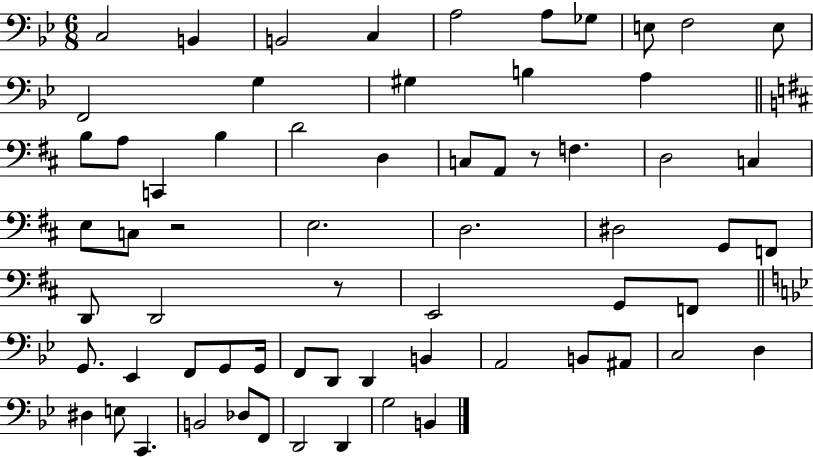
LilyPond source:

{
  \clef bass
  \numericTimeSignature
  \time 6/8
  \key bes \major
  c2 b,4 | b,2 c4 | a2 a8 ges8 | e8 f2 e8 | \break f,2 g4 | gis4 b4 a4 | \bar "||" \break \key d \major b8 a8 c,4 b4 | d'2 d4 | c8 a,8 r8 f4. | d2 c4 | \break e8 c8 r2 | e2. | d2. | dis2 g,8 f,8 | \break d,8 d,2 r8 | e,2 g,8 f,8 | \bar "||" \break \key bes \major g,8. ees,4 f,8 g,8 g,16 | f,8 d,8 d,4 b,4 | a,2 b,8 ais,8 | c2 d4 | \break dis4 e8 c,4. | b,2 des8 f,8 | d,2 d,4 | g2 b,4 | \break \bar "|."
}